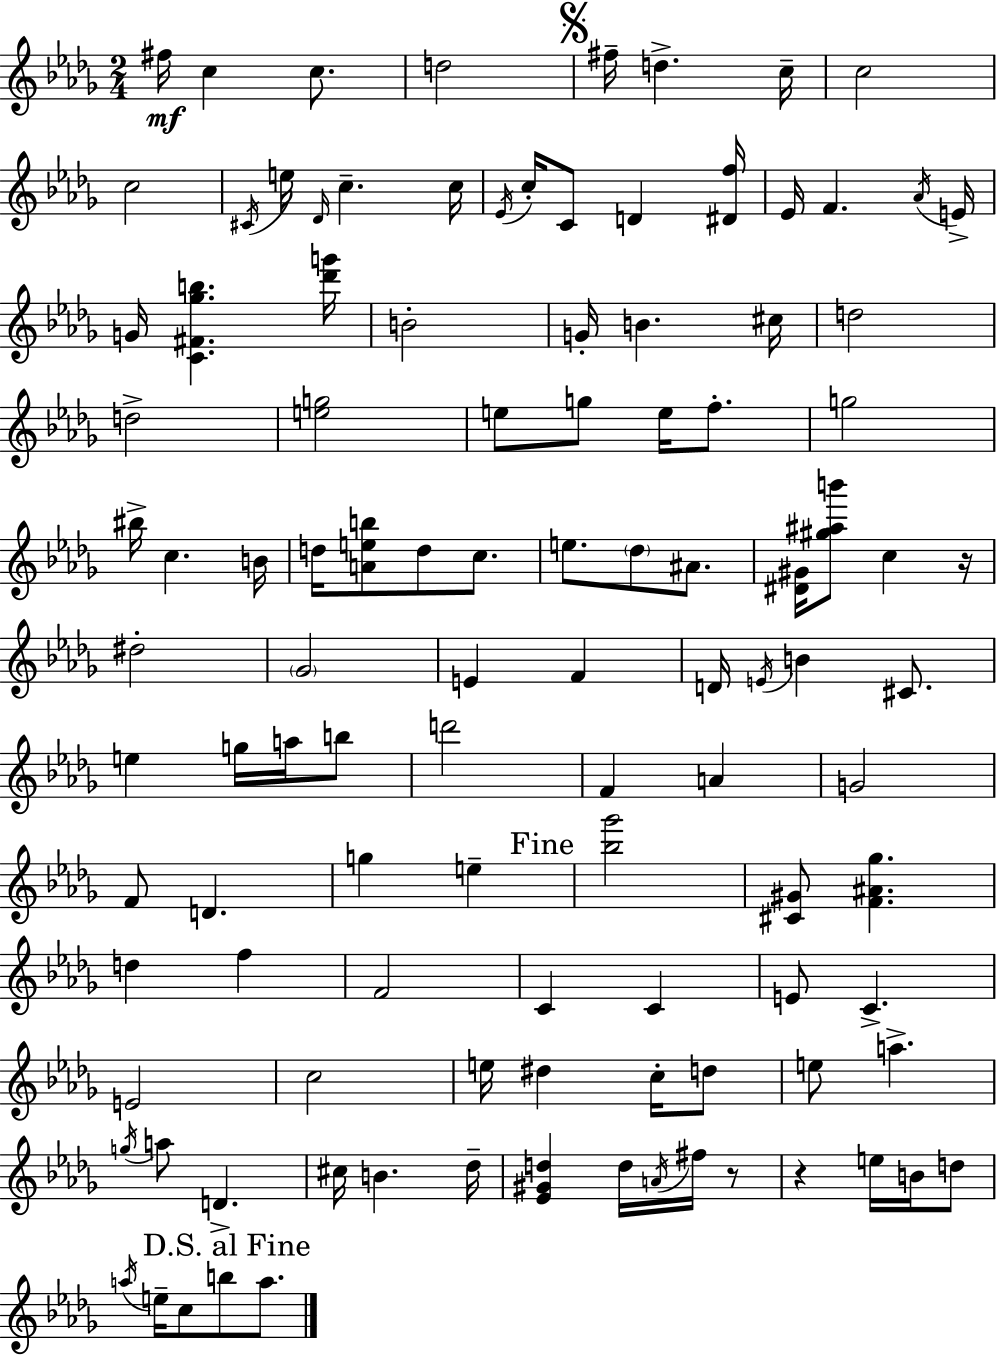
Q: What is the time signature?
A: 2/4